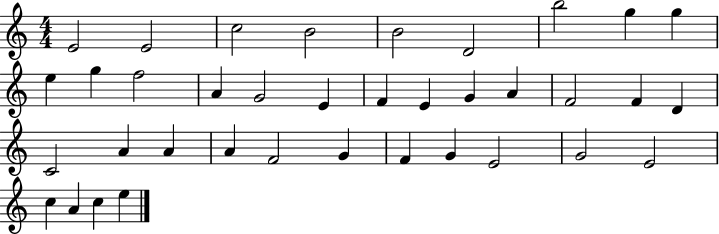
X:1
T:
M:4/4
L:1/8
K:C
E4 E4 | c4 B4 | B4 D4 | b4 g2 g2 |
e2 g2 f4 | A2 G4 E2 | F2 E2 G2 A2 | F4 F2 D2 |
C4 A2 A2 | A2 F4 G2 | F2 G2 E4 | G4 E4 |
c2 A2 c2 e2 |]